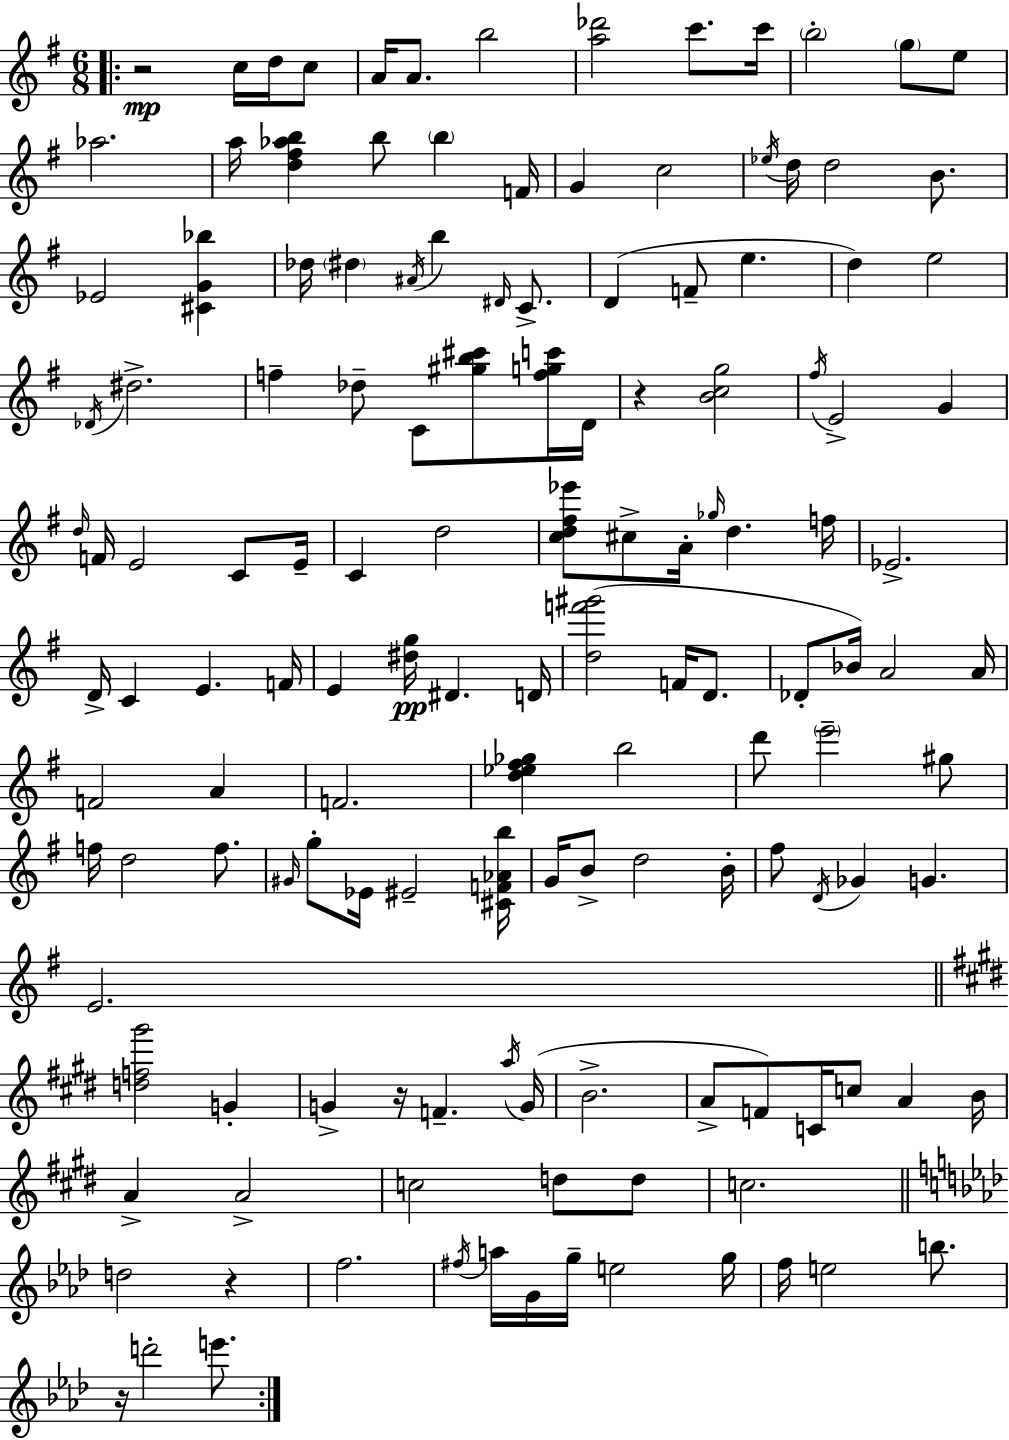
X:1
T:
M:6/8
L:1/8
K:Em
|: !mp!z4 c/2 d/2 c | A/2 A3/2 b4 | [a_d']4 c'3/2 c'/2 | .b4 g e |
_a6 | a/2 [df_ab]2 b b2 =F/2 | G2 c4 | {/_e/2} d/2 d4 B3/2 |
_E4 [^CG_b]2 | _d/2 ^d2 {/^A/2} b2 {^D/2} !accent!C3/2 | (D2 !tenuto!=F e3 | d2) e4 |
{/_D/2} !accent!^d6 | !tenuto!=f2 !tenuto!_d C [^gb^c'] [=f=g=c']/2 =D/2 | z2 [Bcg]4 | {/f/2} !accent!E4 G2 |
{d/2} =F/2 E4 C !tenuto!E/2 | C2 d4 | [cdf_e'] !accent!^c .A/2 {_g/2} d3 =f/2 | !accent!_E6 |
!accent!D/2 C2 E3 =F/2 | E2 !pp![^dg]/2 ^D3 =D/2 | ([d=f'^g']4 =F/2 D3/2 | ._D _B/2) A4 A/2 |
=F4 A2 | =F6 | [d_ef_g]2 b4 | d' !tenuto!e'4 ^g |
=f/2 d4 =f3/2 | {^G/2} .=g _E/2 !tenuto!^E4 [^C=F_Ab]/2 | G/2 !accent!B d4 .B/2 | f {/D/2} _G2 =G3 |
E6 ||
K:E
[=d=fg']4 .=G2 | !accent!=G2 z/2 !tenuto!=F3 {/a/2} (=G/2 | !accent!B6 | !accent!A =F) =C/2 =c A2 B/2 |
!accent!A2 !accent!A4 | =c4 =d =d | =c6 ||
K:Ab
=d4 z2 | f6 | {/^f/2} =a/2 G/2 !tenuto!g/2 =e4 g/2 | f/2 =e4 =b3/2 |
z/2 .=d'4 =e'3/2 :|